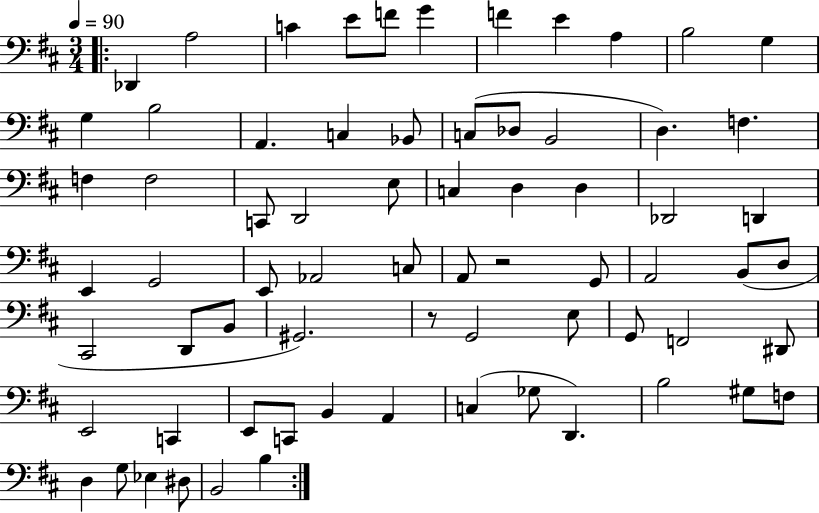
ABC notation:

X:1
T:
M:3/4
L:1/8
Q:1/4=90
K:D clef=bass
|: _D,,2 A,4 | =C2 E =F G2 | =F2 E2 A,2 | B,4 G,2 |
G,2 B,4 | A,,3 =C,2 _B,, | (=C, _D, B,,4 | D,3) =F,3 |
=F,2 =F,4 | =C,, D,,4 E, | =C,2 D,2 D,2 | _D,,4 =D,,2 |
E,,2 G,,4 | E,, _A,,4 =C, | A,, z4 G,, | A,,4 (B,, D, |
C,,4 D,, B,, | ^G,,6) | z G,,4 E, | G,, =F,,4 ^D,, |
E,,4 =C,,2 | E,, =C,, B,,2 A,,2 | (=C,2 _G, D,,3) | B,4 ^G, =F, |
D,2 G, _E,2 ^D, | B,,4 B,2 :|